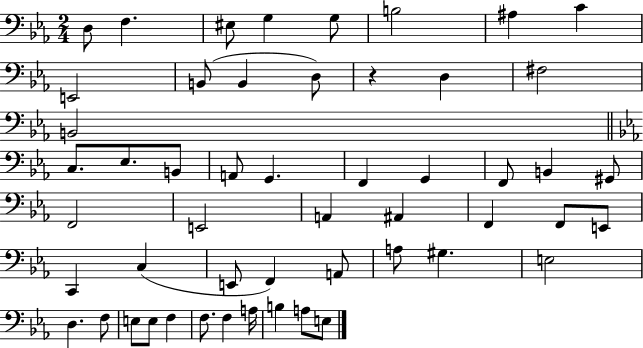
{
  \clef bass
  \numericTimeSignature
  \time 2/4
  \key ees \major
  d8 f4. | eis8 g4 g8 | b2 | ais4 c'4 | \break e,2 | b,8( b,4 d8) | r4 d4 | fis2 | \break b,2 | \bar "||" \break \key ees \major c8. ees8. b,8 | a,8 g,4. | f,4 g,4 | f,8 b,4 gis,8 | \break f,2 | e,2 | a,4 ais,4 | f,4 f,8 e,8 | \break c,4 c4( | e,8 f,4) a,8 | a8 gis4. | e2 | \break d4. f8 | e8 e8 f4 | f8. f4 a16 | b4 a8 e8 | \break \bar "|."
}